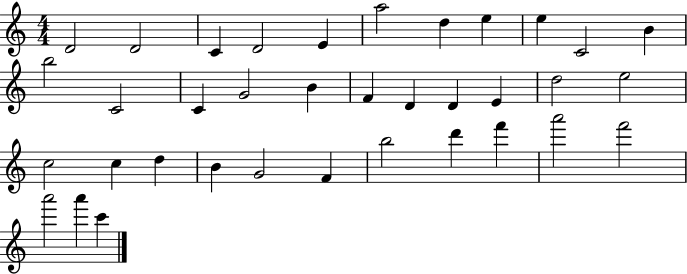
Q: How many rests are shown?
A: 0